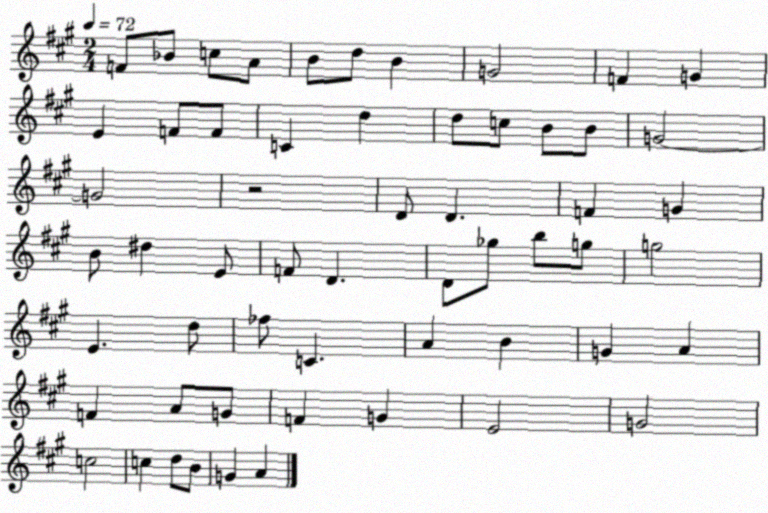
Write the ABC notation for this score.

X:1
T:
M:2/4
L:1/8
Q:1/4=72
K:A
=F _B =c A | B d B2 | =G4 | =F2 =G2 |
E2 =F =F | =C2 d2 | d =c B B | =G4- |
=G4 | z4 | D D3 | =F2 =G2 |
B ^d2 E | =F D3 | D _g b =g | =g4 |
E3 d | _f =C3 | A2 B2 | =G2 A2 |
=F2 A =G | =F2 =G2 | E4 | =G4 |
=c4 | =c2 d B | =G2 A2 |]